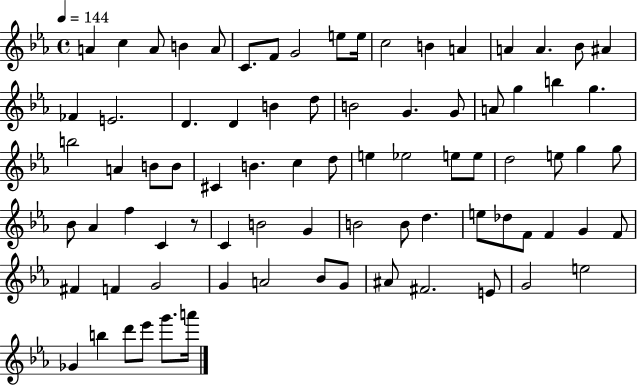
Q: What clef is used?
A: treble